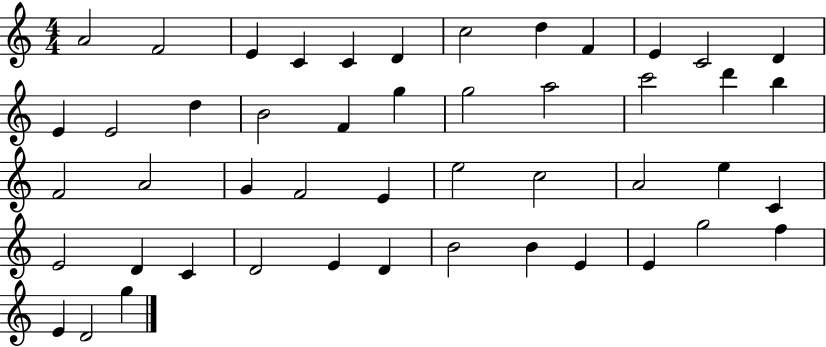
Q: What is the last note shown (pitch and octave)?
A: G5